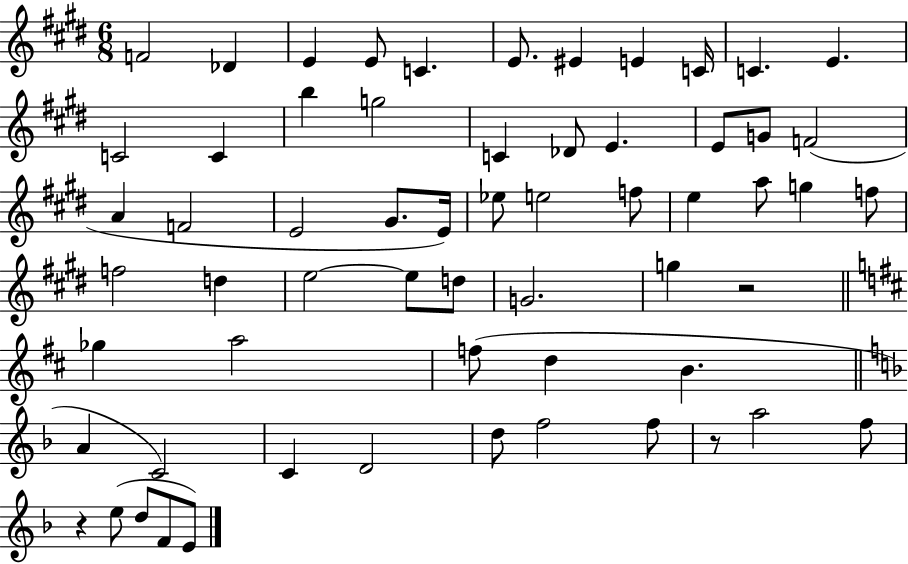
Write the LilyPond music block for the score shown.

{
  \clef treble
  \numericTimeSignature
  \time 6/8
  \key e \major
  f'2 des'4 | e'4 e'8 c'4. | e'8. eis'4 e'4 c'16 | c'4. e'4. | \break c'2 c'4 | b''4 g''2 | c'4 des'8 e'4. | e'8 g'8 f'2( | \break a'4 f'2 | e'2 gis'8. e'16) | ees''8 e''2 f''8 | e''4 a''8 g''4 f''8 | \break f''2 d''4 | e''2~ e''8 d''8 | g'2. | g''4 r2 | \break \bar "||" \break \key d \major ges''4 a''2 | f''8( d''4 b'4. | \bar "||" \break \key d \minor a'4 c'2) | c'4 d'2 | d''8 f''2 f''8 | r8 a''2 f''8 | \break r4 e''8( d''8 f'8 e'8) | \bar "|."
}